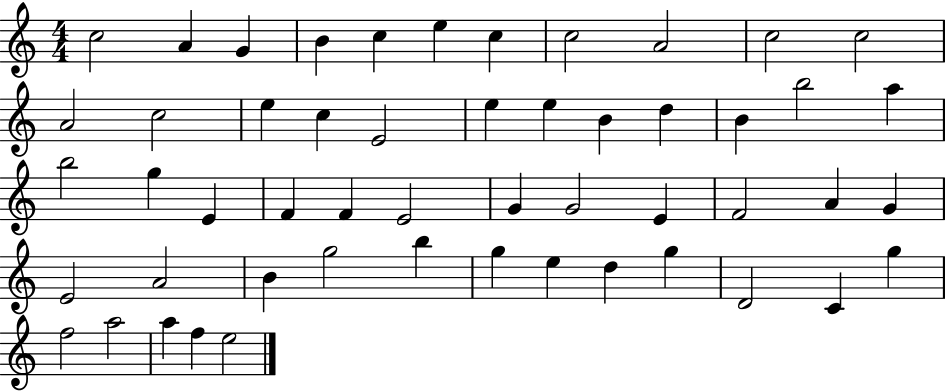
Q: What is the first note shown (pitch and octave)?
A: C5